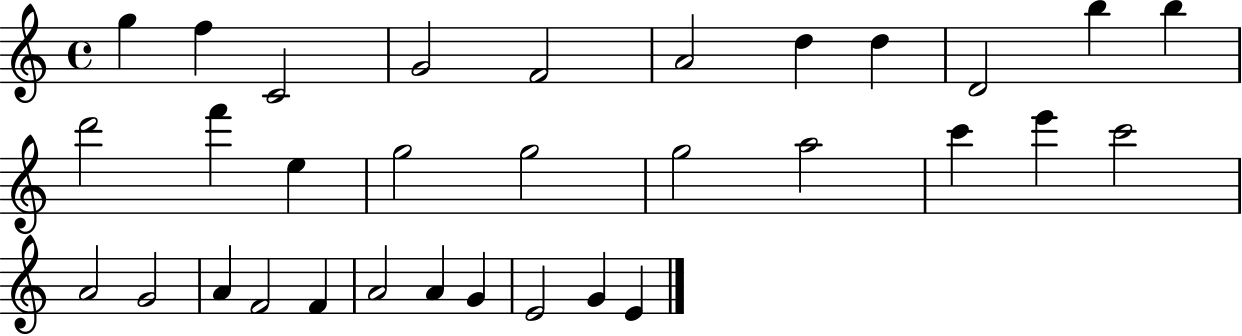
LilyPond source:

{
  \clef treble
  \time 4/4
  \defaultTimeSignature
  \key c \major
  g''4 f''4 c'2 | g'2 f'2 | a'2 d''4 d''4 | d'2 b''4 b''4 | \break d'''2 f'''4 e''4 | g''2 g''2 | g''2 a''2 | c'''4 e'''4 c'''2 | \break a'2 g'2 | a'4 f'2 f'4 | a'2 a'4 g'4 | e'2 g'4 e'4 | \break \bar "|."
}